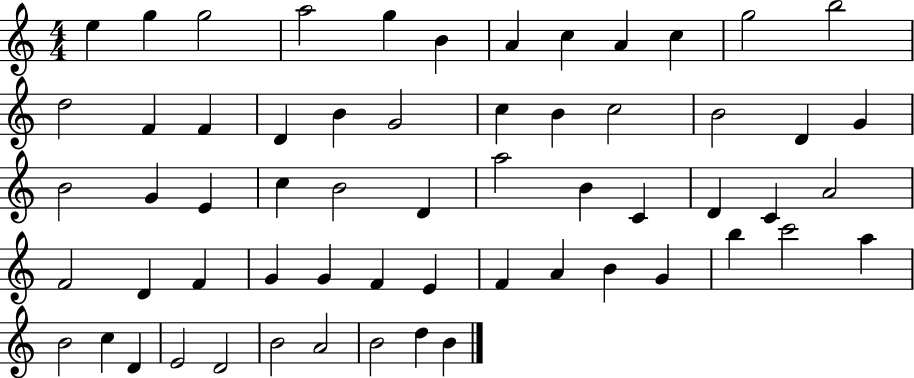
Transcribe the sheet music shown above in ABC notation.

X:1
T:
M:4/4
L:1/8
K:C
e2 g2 g4 | a4 g2 B2 | A2 c2 A2 c2 | g4 b4 |
d4 F2 F2 | D2 B2 G4 | c2 B2 c4 | B4 D2 G2 |
B4 G2 E2 | c2 B4 D2 | a4 B2 C2 | D2 C2 A4 |
F4 D2 F2 | G2 G2 F2 E2 | F2 A2 B2 G2 | b2 c'4 a2 |
B4 c2 D2 | E4 D4 | B4 A4 | B4 d2 B2 |]